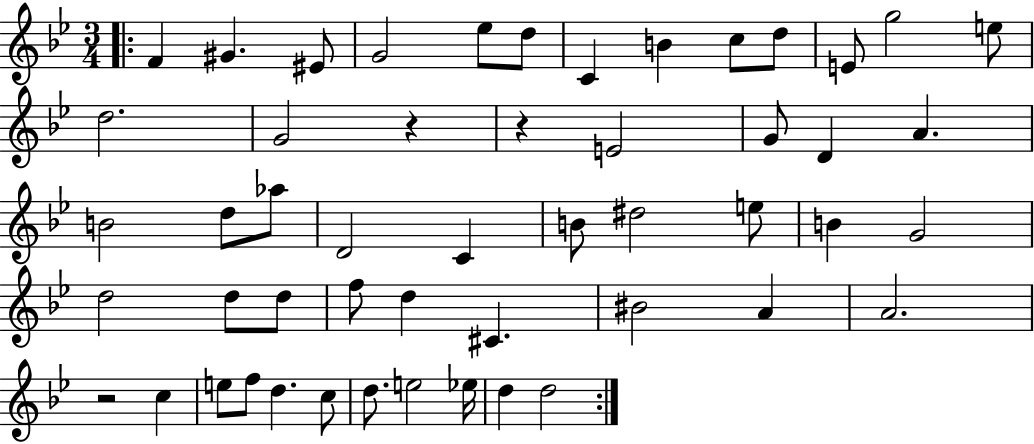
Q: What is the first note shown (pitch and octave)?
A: F4